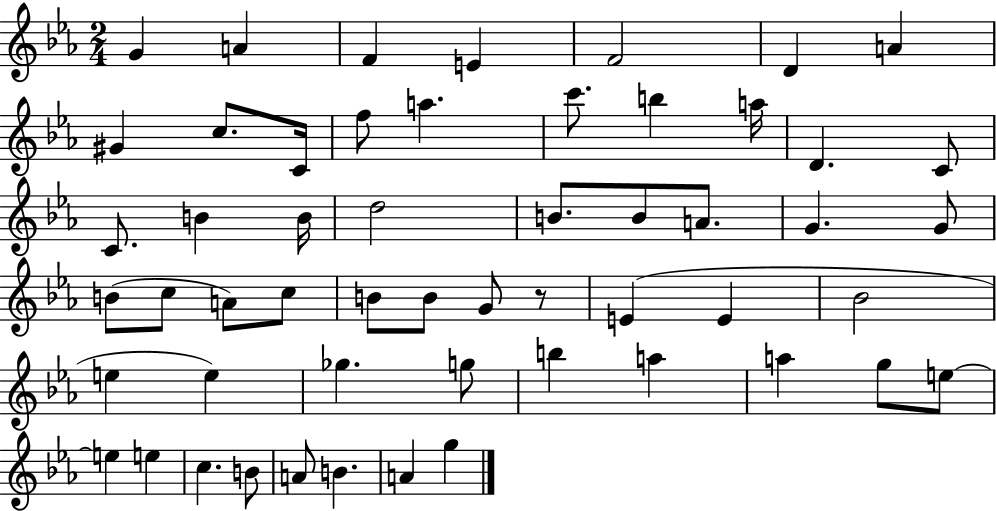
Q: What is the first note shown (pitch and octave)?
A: G4